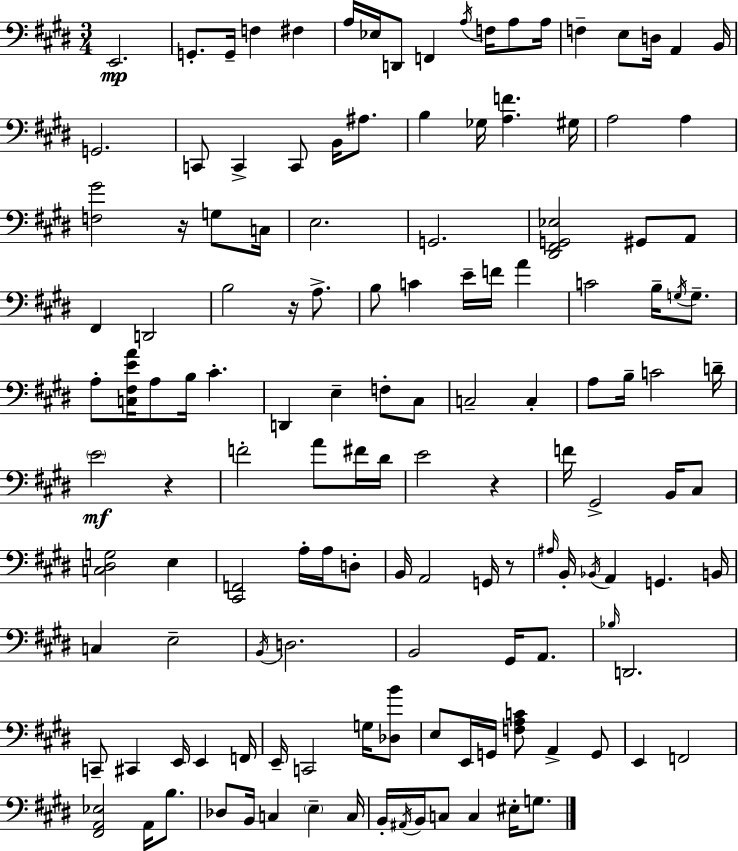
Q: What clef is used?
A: bass